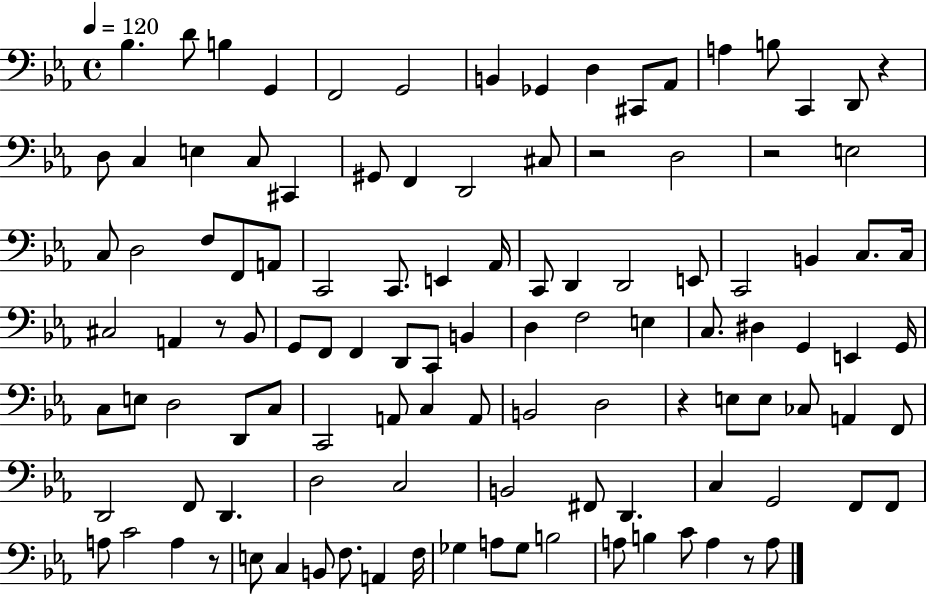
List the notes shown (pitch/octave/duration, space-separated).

Bb3/q. D4/e B3/q G2/q F2/h G2/h B2/q Gb2/q D3/q C#2/e Ab2/e A3/q B3/e C2/q D2/e R/q D3/e C3/q E3/q C3/e C#2/q G#2/e F2/q D2/h C#3/e R/h D3/h R/h E3/h C3/e D3/h F3/e F2/e A2/e C2/h C2/e. E2/q Ab2/s C2/e D2/q D2/h E2/e C2/h B2/q C3/e. C3/s C#3/h A2/q R/e Bb2/e G2/e F2/e F2/q D2/e C2/e B2/q D3/q F3/h E3/q C3/e. D#3/q G2/q E2/q G2/s C3/e E3/e D3/h D2/e C3/e C2/h A2/e C3/q A2/e B2/h D3/h R/q E3/e E3/e Cb3/e A2/q F2/e D2/h F2/e D2/q. D3/h C3/h B2/h F#2/e D2/q. C3/q G2/h F2/e F2/e A3/e C4/h A3/q R/e E3/e C3/q B2/e F3/e. A2/q F3/s Gb3/q A3/e Gb3/e B3/h A3/e B3/q C4/e A3/q R/e A3/e